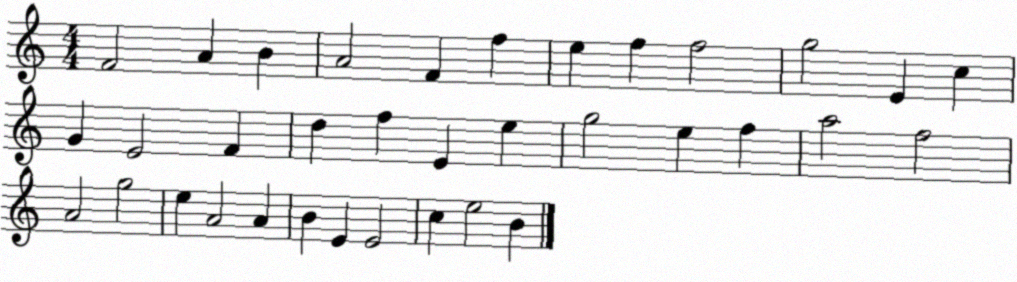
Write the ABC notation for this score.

X:1
T:
M:4/4
L:1/8
K:C
F4 A2 B2 | A4 F2 f2 | e2 f2 f4 | g4 E2 c2 |
G2 E4 F2 | d2 f2 E2 e2 | g4 e2 f2 | a4 f4 |
A4 g4 | e2 A4 A2 | B2 E2 E4 | c2 e4 B2 |]